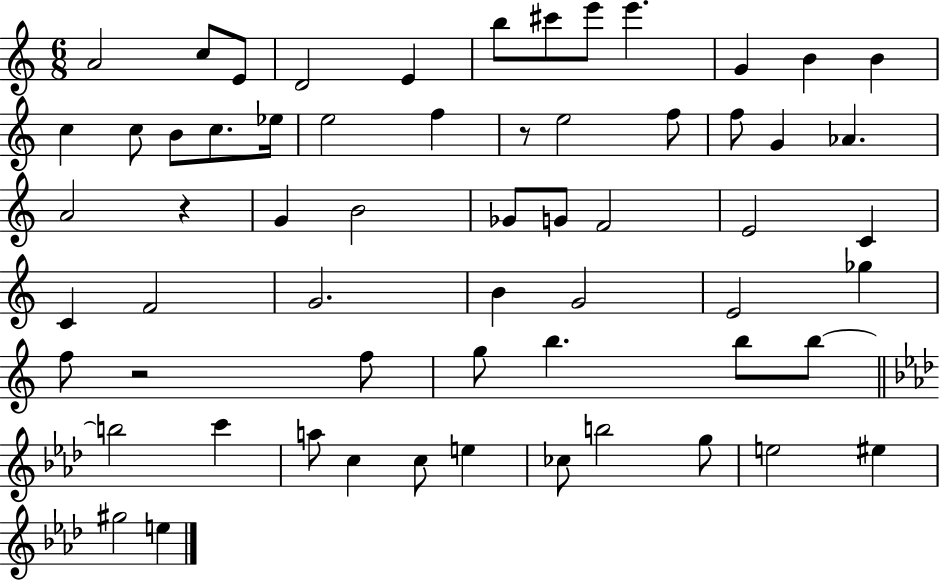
X:1
T:
M:6/8
L:1/8
K:C
A4 c E | D4 E2 | b ^c' e' e'3 | G2 B2 B2 |
c2 c B c3/2 _e/2 | e4 f2 | z e4 f | f G2 _A3 |
A4 z2 | G2 B4 | _G =G F4 | E4 C2 |
C2 F4 | G6 | B2 G4 | E4 _g2 |
f z4 f | g b3 b b- ||
K:Fm
=b4 c'2 | =a c2 c =e2 | _c =b4 g | =e4 ^e2 |
^g4 =e2 |]